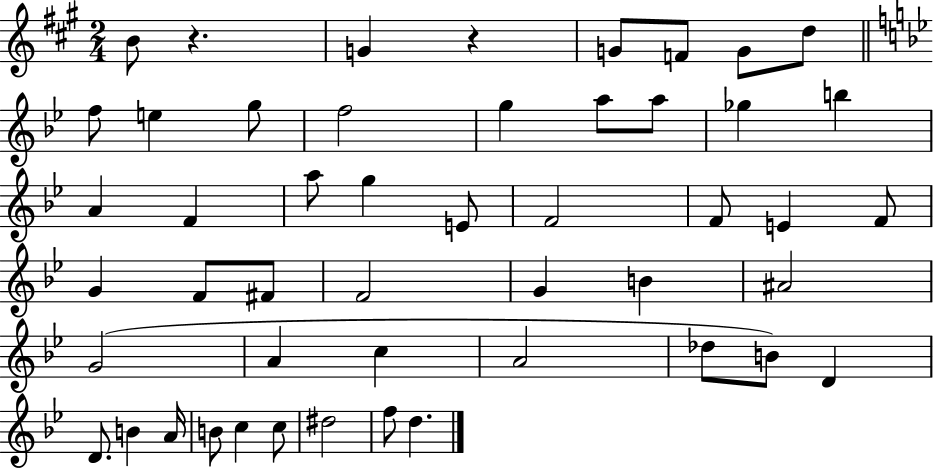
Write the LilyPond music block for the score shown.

{
  \clef treble
  \numericTimeSignature
  \time 2/4
  \key a \major
  b'8 r4. | g'4 r4 | g'8 f'8 g'8 d''8 | \bar "||" \break \key g \minor f''8 e''4 g''8 | f''2 | g''4 a''8 a''8 | ges''4 b''4 | \break a'4 f'4 | a''8 g''4 e'8 | f'2 | f'8 e'4 f'8 | \break g'4 f'8 fis'8 | f'2 | g'4 b'4 | ais'2 | \break g'2( | a'4 c''4 | a'2 | des''8 b'8) d'4 | \break d'8. b'4 a'16 | b'8 c''4 c''8 | dis''2 | f''8 d''4. | \break \bar "|."
}